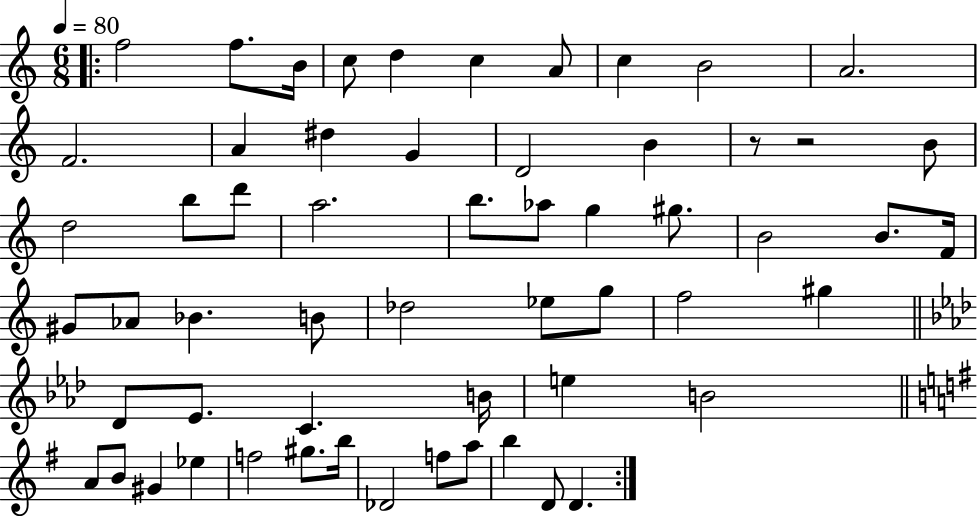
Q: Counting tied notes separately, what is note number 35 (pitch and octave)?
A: G5